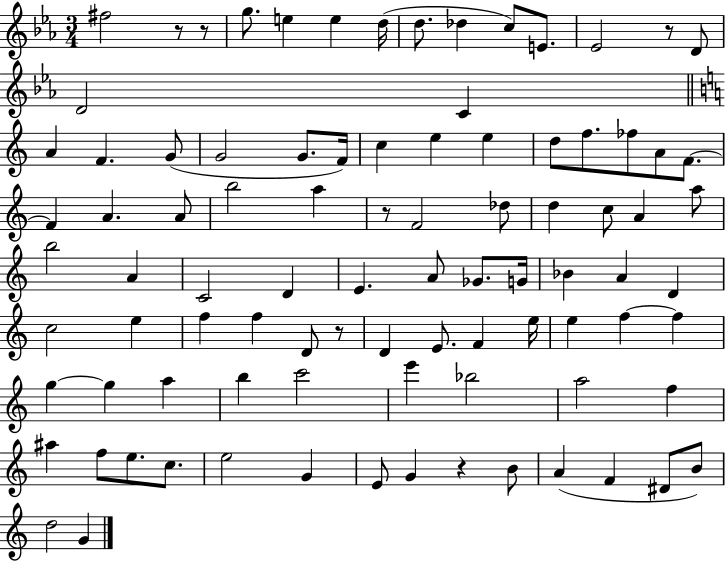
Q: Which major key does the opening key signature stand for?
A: Eb major